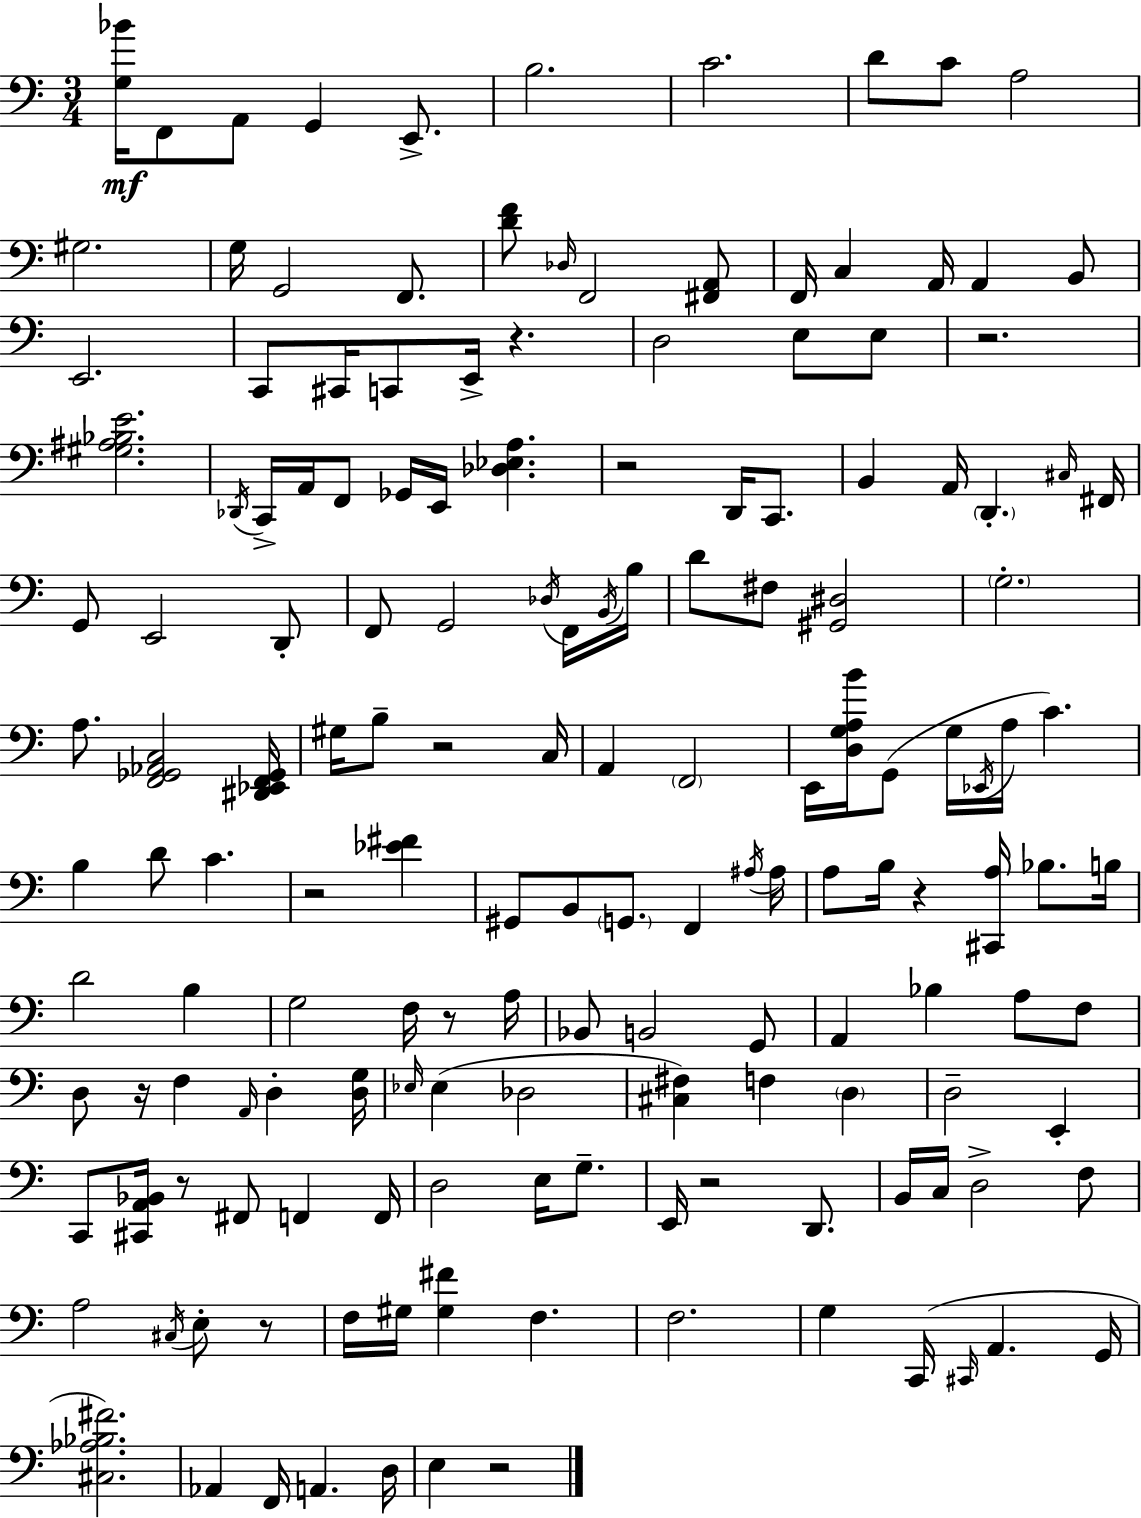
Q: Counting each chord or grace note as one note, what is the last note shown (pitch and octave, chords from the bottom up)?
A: E3